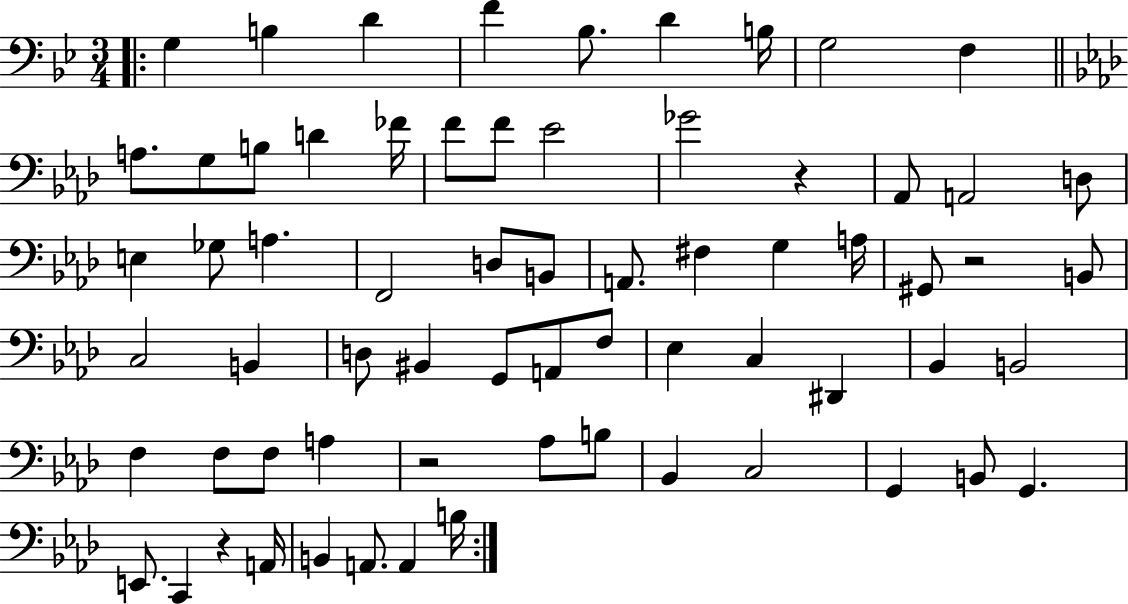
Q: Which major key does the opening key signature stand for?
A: Bb major